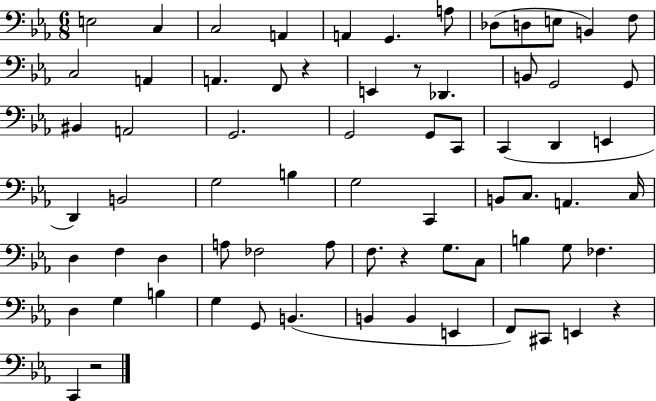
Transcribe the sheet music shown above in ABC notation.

X:1
T:
M:6/8
L:1/8
K:Eb clef=bass
=E,4 C,2 | C,4 =A,,2 | =A,,2 G,,3 =A, | (_D, =D, =E, =B,,2) F, |
C,4 =A,,2 | =A,,3 F,, z2 | =E,,2 z _D,,3 | =B,, G,,4 G,, |
^B,,2 =A,,4 | G,,6 | G,,4 G,, C,, | (C,,2 D,,2 =E,,2 |
D,,2) =B,,4 | G,4 =B,2 | G,4 C,,2 | =B,, C,3/2 =A,,3 C,/2 |
D,2 F,2 D,2 | =A, _F,4 =A, | F,3/2 z2 G,3/2 C, | =B,2 G, _F,3 |
D,2 G,2 =B,2 | G,2 G,, (=B,,3 | =B,,2 =B,,2 =E,,2 | F,,) ^C,, =E,,2 z2 |
C,,2 z4 |]